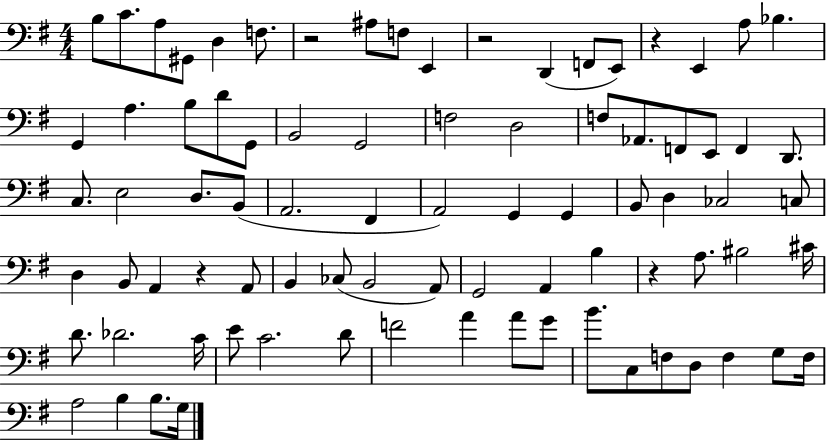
{
  \clef bass
  \numericTimeSignature
  \time 4/4
  \key g \major
  b8 c'8. a8 gis,8 d4 f8. | r2 ais8 f8 e,4 | r2 d,4( f,8 e,8) | r4 e,4 a8 bes4. | \break g,4 a4. b8 d'8 g,8 | b,2 g,2 | f2 d2 | f8 aes,8. f,8 e,8 f,4 d,8. | \break c8. e2 d8. b,8( | a,2. fis,4 | a,2) g,4 g,4 | b,8 d4 ces2 c8 | \break d4 b,8 a,4 r4 a,8 | b,4 ces8( b,2 a,8) | g,2 a,4 b4 | r4 a8. bis2 cis'16 | \break d'8. des'2. c'16 | e'8 c'2. d'8 | f'2 a'4 a'8 g'8 | b'8. c8 f8 d8 f4 g8 f16 | \break a2 b4 b8. g16 | \bar "|."
}